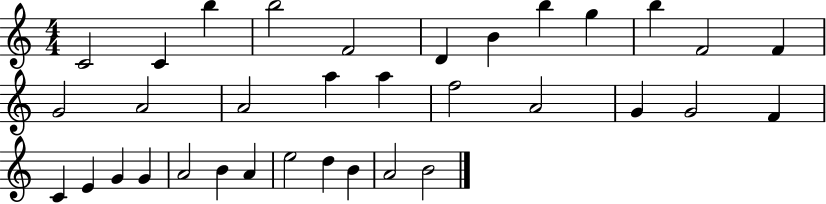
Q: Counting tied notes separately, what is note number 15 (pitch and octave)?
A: A4